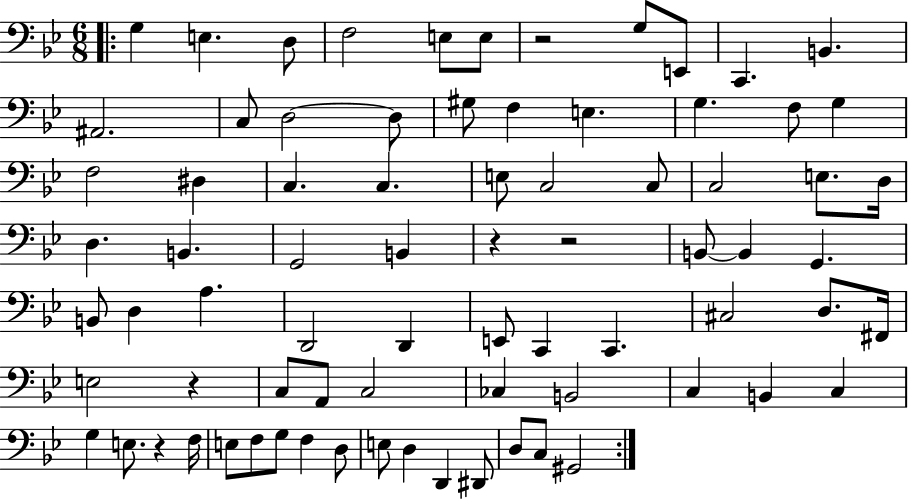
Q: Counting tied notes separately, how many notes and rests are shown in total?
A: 77